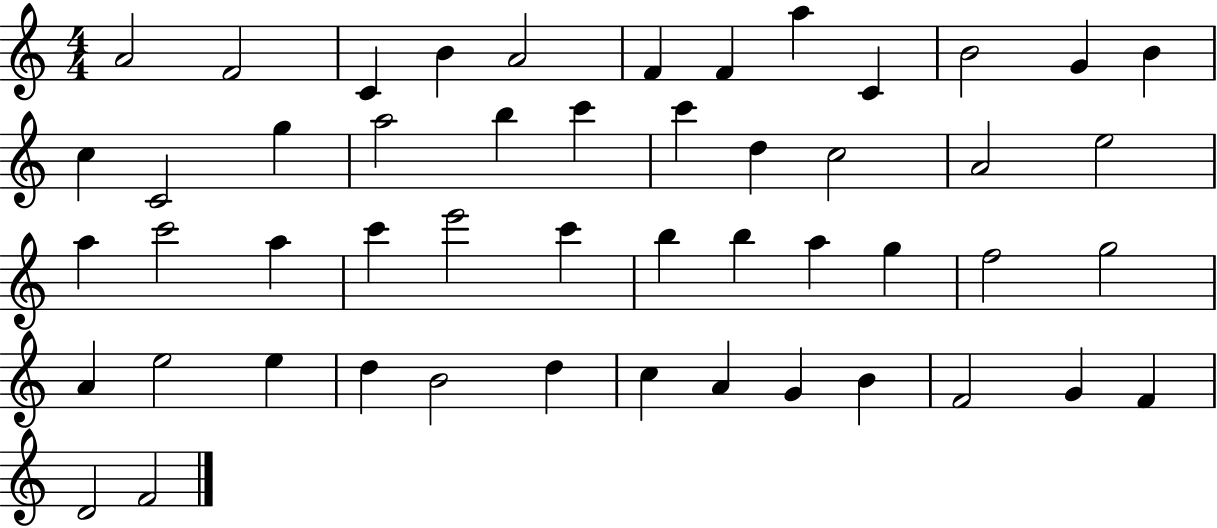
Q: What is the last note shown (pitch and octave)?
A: F4